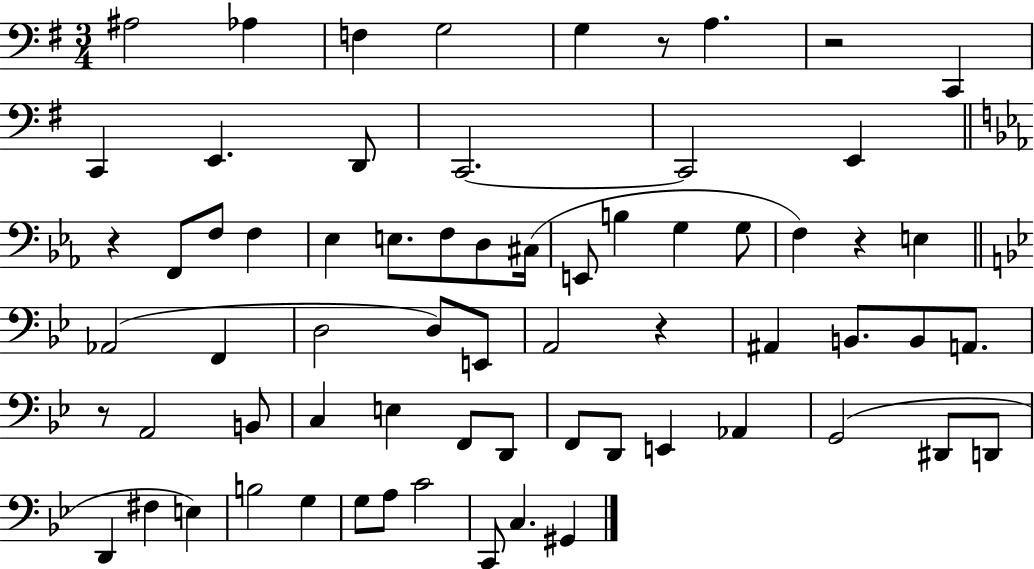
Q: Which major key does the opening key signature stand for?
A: G major